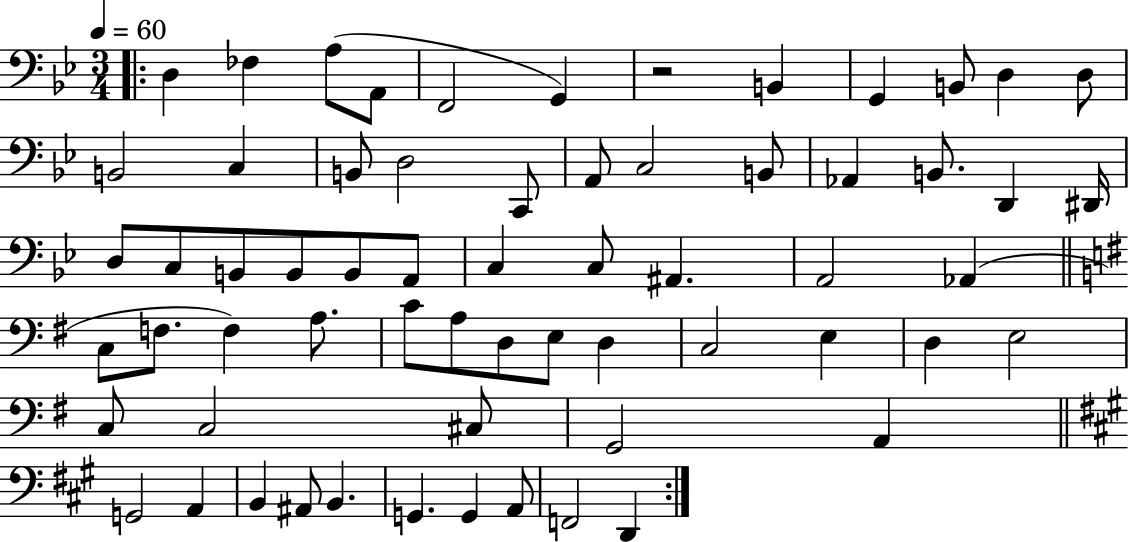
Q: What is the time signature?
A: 3/4